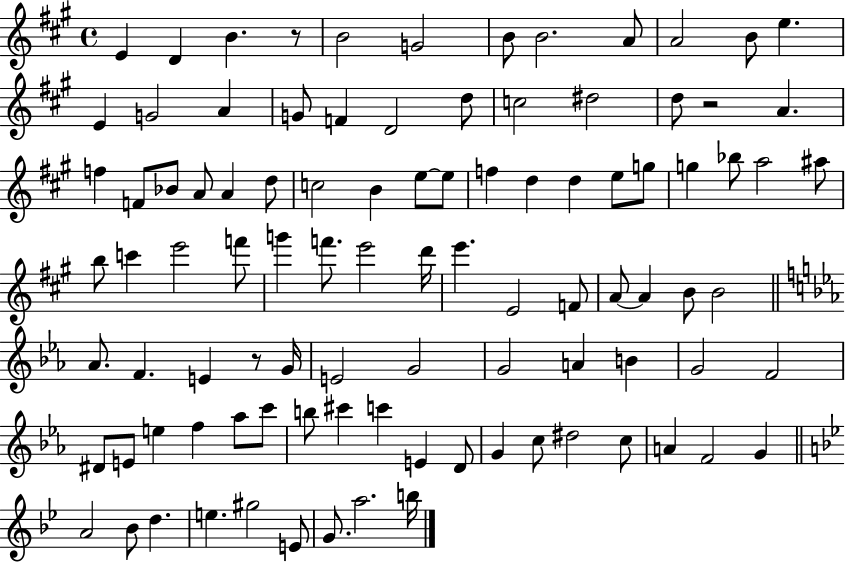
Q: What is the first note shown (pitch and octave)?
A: E4